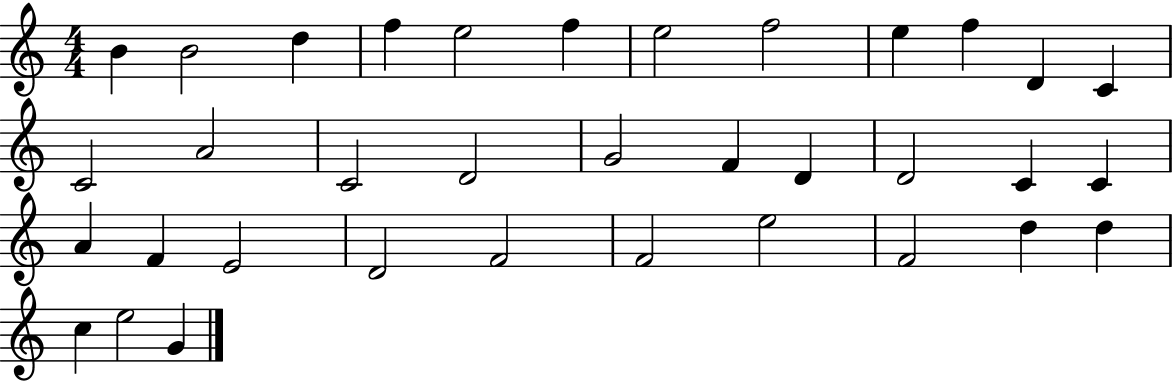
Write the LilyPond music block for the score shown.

{
  \clef treble
  \numericTimeSignature
  \time 4/4
  \key c \major
  b'4 b'2 d''4 | f''4 e''2 f''4 | e''2 f''2 | e''4 f''4 d'4 c'4 | \break c'2 a'2 | c'2 d'2 | g'2 f'4 d'4 | d'2 c'4 c'4 | \break a'4 f'4 e'2 | d'2 f'2 | f'2 e''2 | f'2 d''4 d''4 | \break c''4 e''2 g'4 | \bar "|."
}